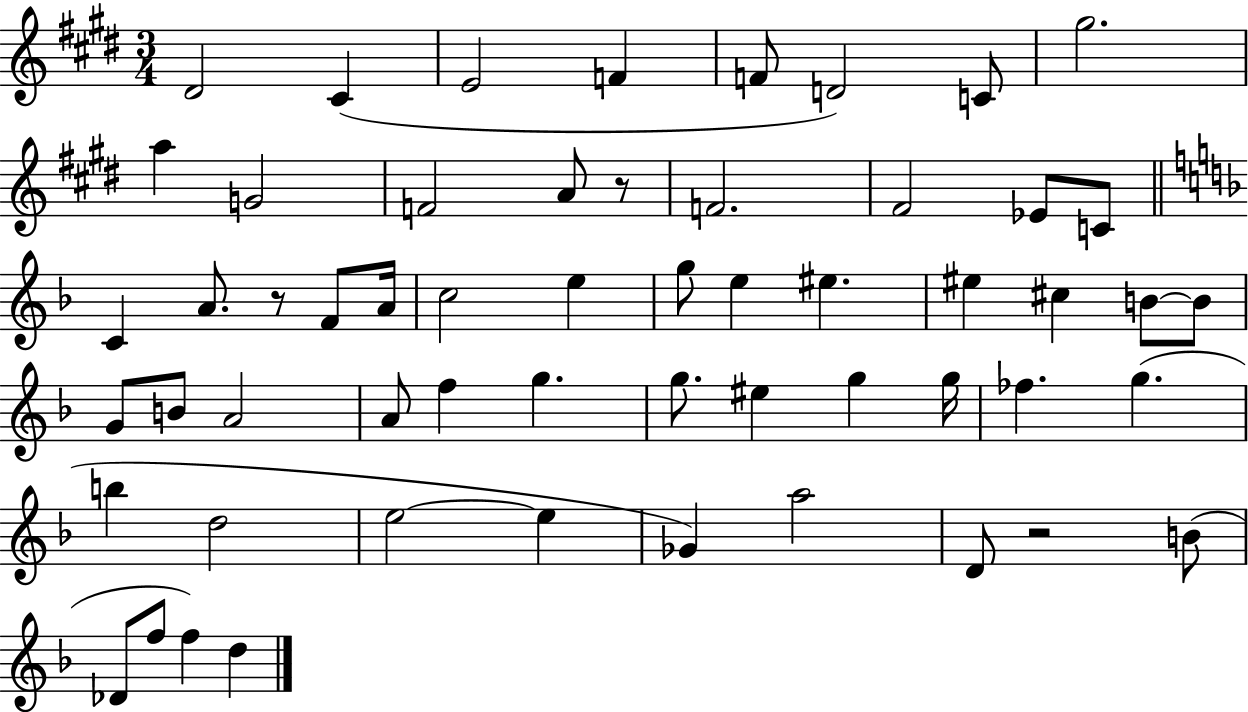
D#4/h C#4/q E4/h F4/q F4/e D4/h C4/e G#5/h. A5/q G4/h F4/h A4/e R/e F4/h. F#4/h Eb4/e C4/e C4/q A4/e. R/e F4/e A4/s C5/h E5/q G5/e E5/q E#5/q. E#5/q C#5/q B4/e B4/e G4/e B4/e A4/h A4/e F5/q G5/q. G5/e. E#5/q G5/q G5/s Fb5/q. G5/q. B5/q D5/h E5/h E5/q Gb4/q A5/h D4/e R/h B4/e Db4/e F5/e F5/q D5/q